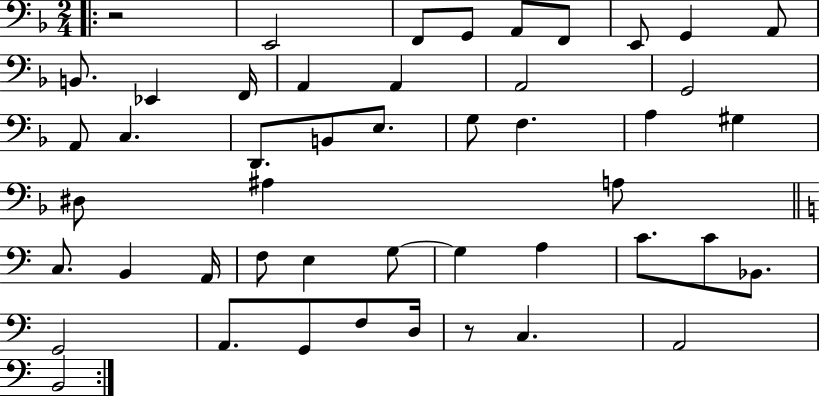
R/h E2/h F2/e G2/e A2/e F2/e E2/e G2/q A2/e B2/e. Eb2/q F2/s A2/q A2/q A2/h G2/h A2/e C3/q. D2/e. B2/e E3/e. G3/e F3/q. A3/q G#3/q D#3/e A#3/q A3/e C3/e. B2/q A2/s F3/e E3/q G3/e G3/q A3/q C4/e. C4/e Bb2/e. G2/h A2/e. G2/e F3/e D3/s R/e C3/q. A2/h B2/h